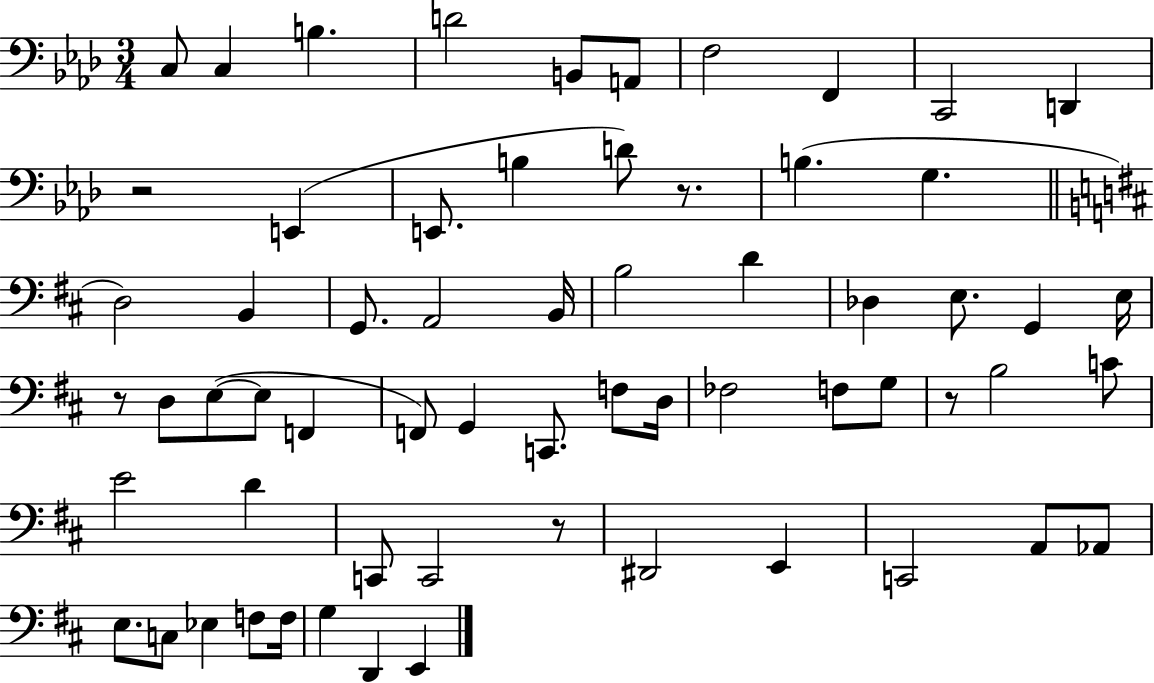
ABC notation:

X:1
T:
M:3/4
L:1/8
K:Ab clef=bass
C, C,2 =B,3 | =D4 =B,, =A,, | F,4 F,,2 | C,,4 =D,,2 |
z4 (=E,,2 | =E,,3/2 =B,2 =D) z3/2 | (=B,3 G,3 ||
K:D clef=bass
D,4) B,,2 | G,,3/2 A,,4 B,,/2 | B,4 D2 | _D,2 E,3/2 G,,2 E,/2 |
z D, (E,- E, =F,,2 | =F,,) G,,2 =C,,3/2 =F, D,/2 | _F,4 =F, G, | z B,4 =C |
E4 D2 | =C,, =C,,4 z | ^D,,4 E,,2 | =C,,4 A,, _A,, |
E,3/2 =C, _E,2 =F, =F,/2 | G,2 D,,2 E,,2 |]